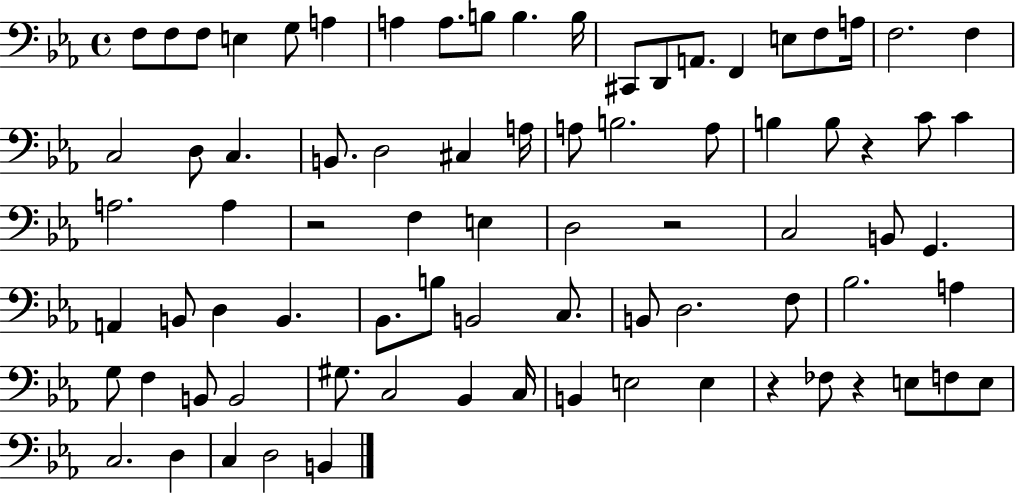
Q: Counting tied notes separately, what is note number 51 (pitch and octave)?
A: B2